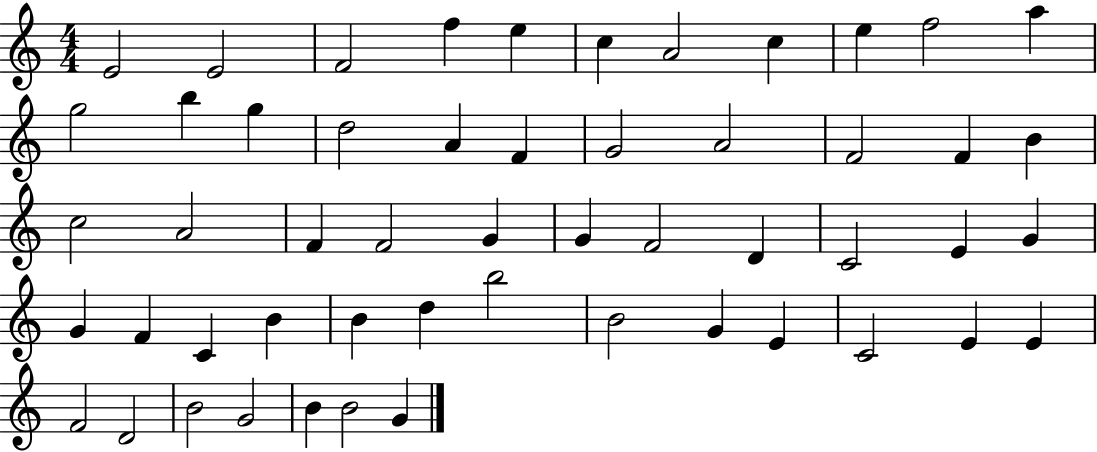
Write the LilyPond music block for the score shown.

{
  \clef treble
  \numericTimeSignature
  \time 4/4
  \key c \major
  e'2 e'2 | f'2 f''4 e''4 | c''4 a'2 c''4 | e''4 f''2 a''4 | \break g''2 b''4 g''4 | d''2 a'4 f'4 | g'2 a'2 | f'2 f'4 b'4 | \break c''2 a'2 | f'4 f'2 g'4 | g'4 f'2 d'4 | c'2 e'4 g'4 | \break g'4 f'4 c'4 b'4 | b'4 d''4 b''2 | b'2 g'4 e'4 | c'2 e'4 e'4 | \break f'2 d'2 | b'2 g'2 | b'4 b'2 g'4 | \bar "|."
}